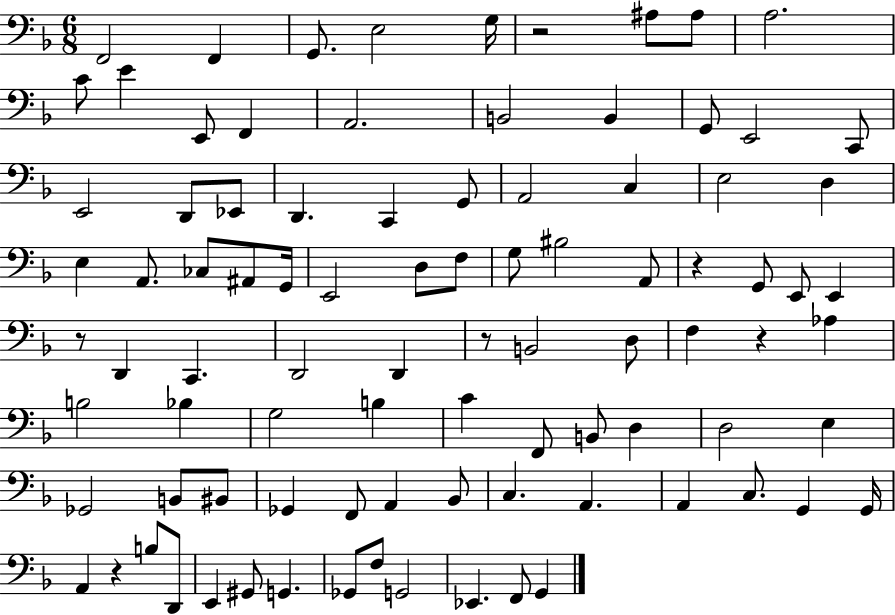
X:1
T:
M:6/8
L:1/8
K:F clef=bass
F,,4 F,,2 | G,,3/2 E,4 G,/2 | z4 ^A, ^A, | A,6 |
C E2 E,, F,,2 | A,,6 | =B,,4 =B,,2 | G,, E,,4 C,, |
E,,4 D,, _E,, | D,,3 C,,2 G,, | A,,4 C,2 | E,4 D,2 |
E,2 A,,3/2 _C, ^A,, G,,/2 | E,,4 D, F, | G, ^B,4 A,, | z2 G,, E,, E,,2 |
z D,,2 C,,3 | D,,4 D,,2 | z =B,,4 D, | F,2 z2 _A,2 |
=B,4 _B,2 | G,4 =B,2 | C2 F,, =B,, D,2 | D,4 E,2 |
_G,,4 =B,, ^B,, | _G,,2 F,, A,,2 B,, | C,3 A,,3 | A,,2 C,3/2 G,,2 G,,/2 |
A,,2 z2 =B, D,, | E,,2 ^G,, =G,,3 | _G,, F, =G,,4 | _E,,3 F,, G,,2 |]